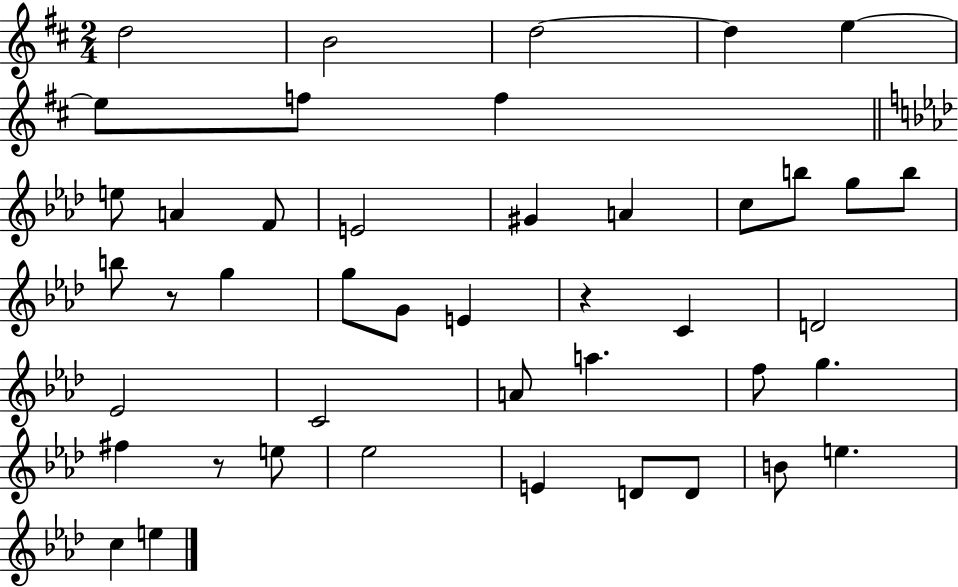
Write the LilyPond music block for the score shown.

{
  \clef treble
  \numericTimeSignature
  \time 2/4
  \key d \major
  d''2 | b'2 | d''2~ | d''4 e''4~ | \break e''8 f''8 f''4 | \bar "||" \break \key aes \major e''8 a'4 f'8 | e'2 | gis'4 a'4 | c''8 b''8 g''8 b''8 | \break b''8 r8 g''4 | g''8 g'8 e'4 | r4 c'4 | d'2 | \break ees'2 | c'2 | a'8 a''4. | f''8 g''4. | \break fis''4 r8 e''8 | ees''2 | e'4 d'8 d'8 | b'8 e''4. | \break c''4 e''4 | \bar "|."
}